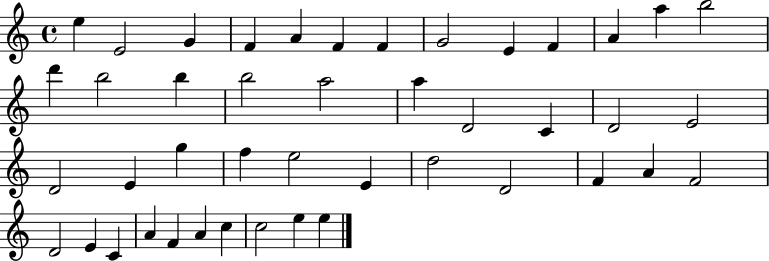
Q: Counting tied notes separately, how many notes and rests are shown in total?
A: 44